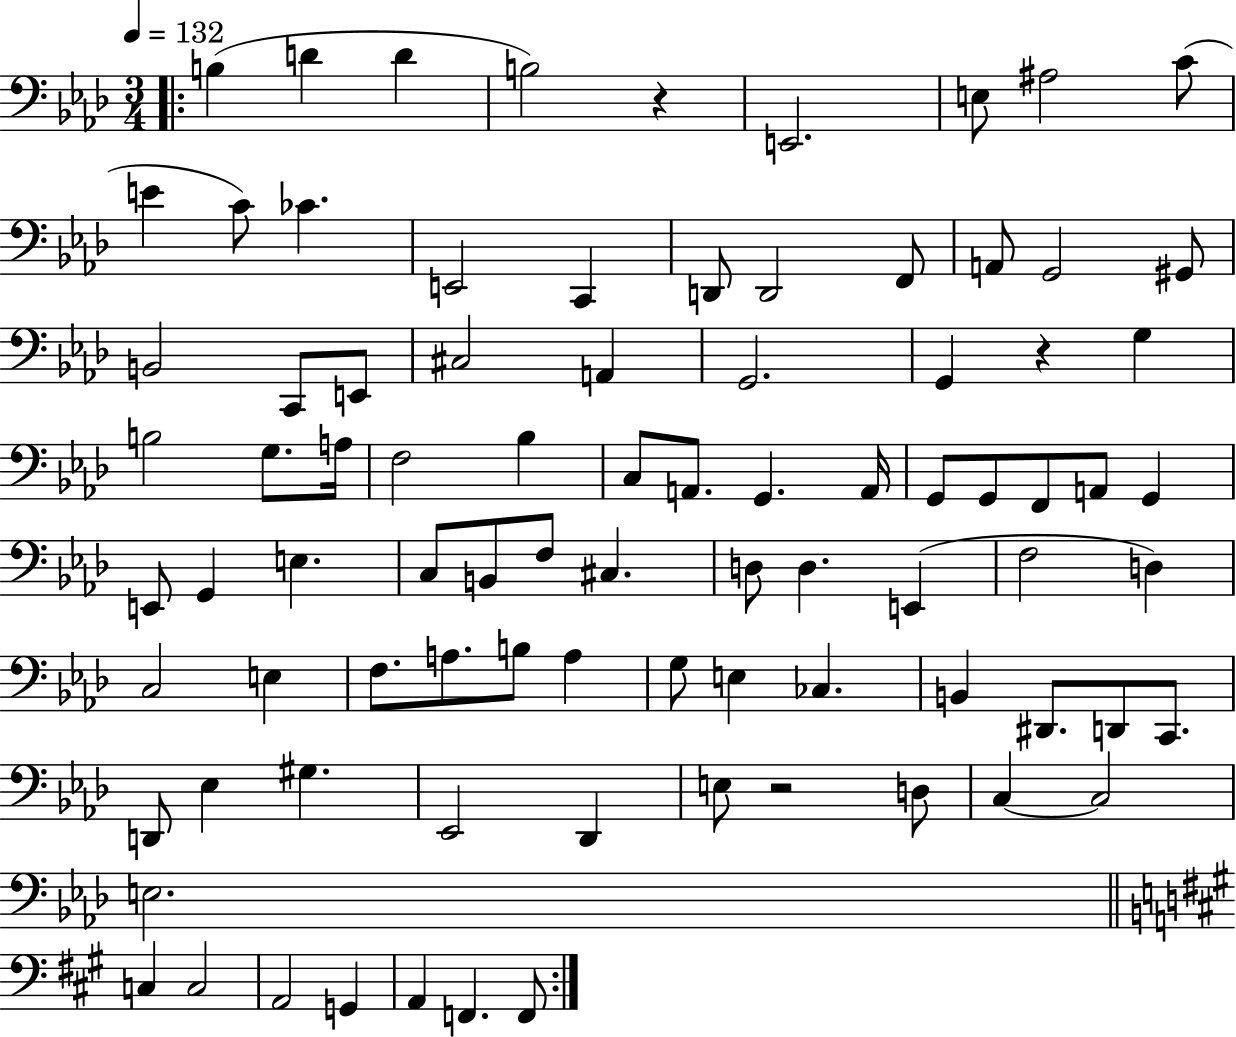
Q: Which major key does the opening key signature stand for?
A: Ab major